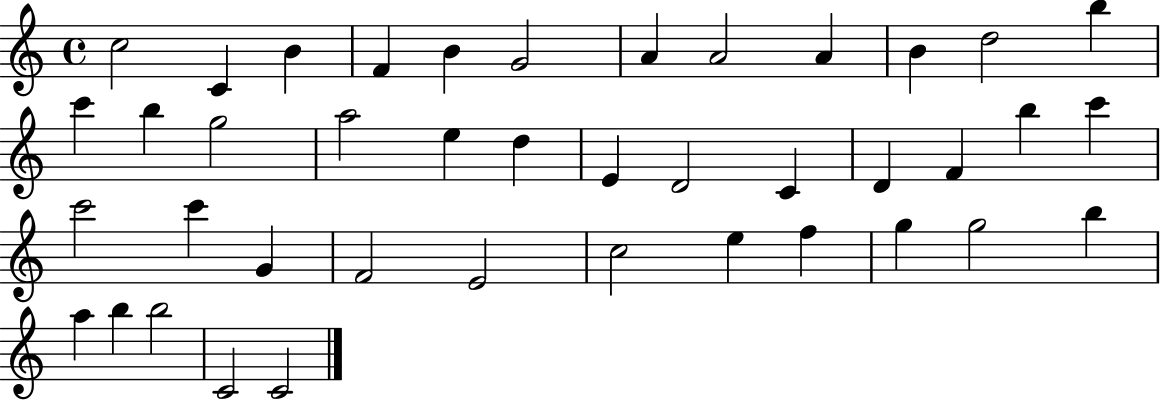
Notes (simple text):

C5/h C4/q B4/q F4/q B4/q G4/h A4/q A4/h A4/q B4/q D5/h B5/q C6/q B5/q G5/h A5/h E5/q D5/q E4/q D4/h C4/q D4/q F4/q B5/q C6/q C6/h C6/q G4/q F4/h E4/h C5/h E5/q F5/q G5/q G5/h B5/q A5/q B5/q B5/h C4/h C4/h